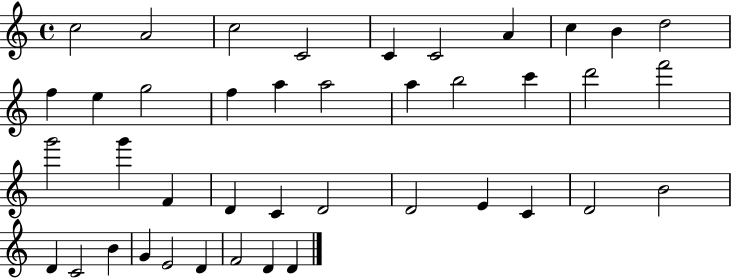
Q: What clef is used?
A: treble